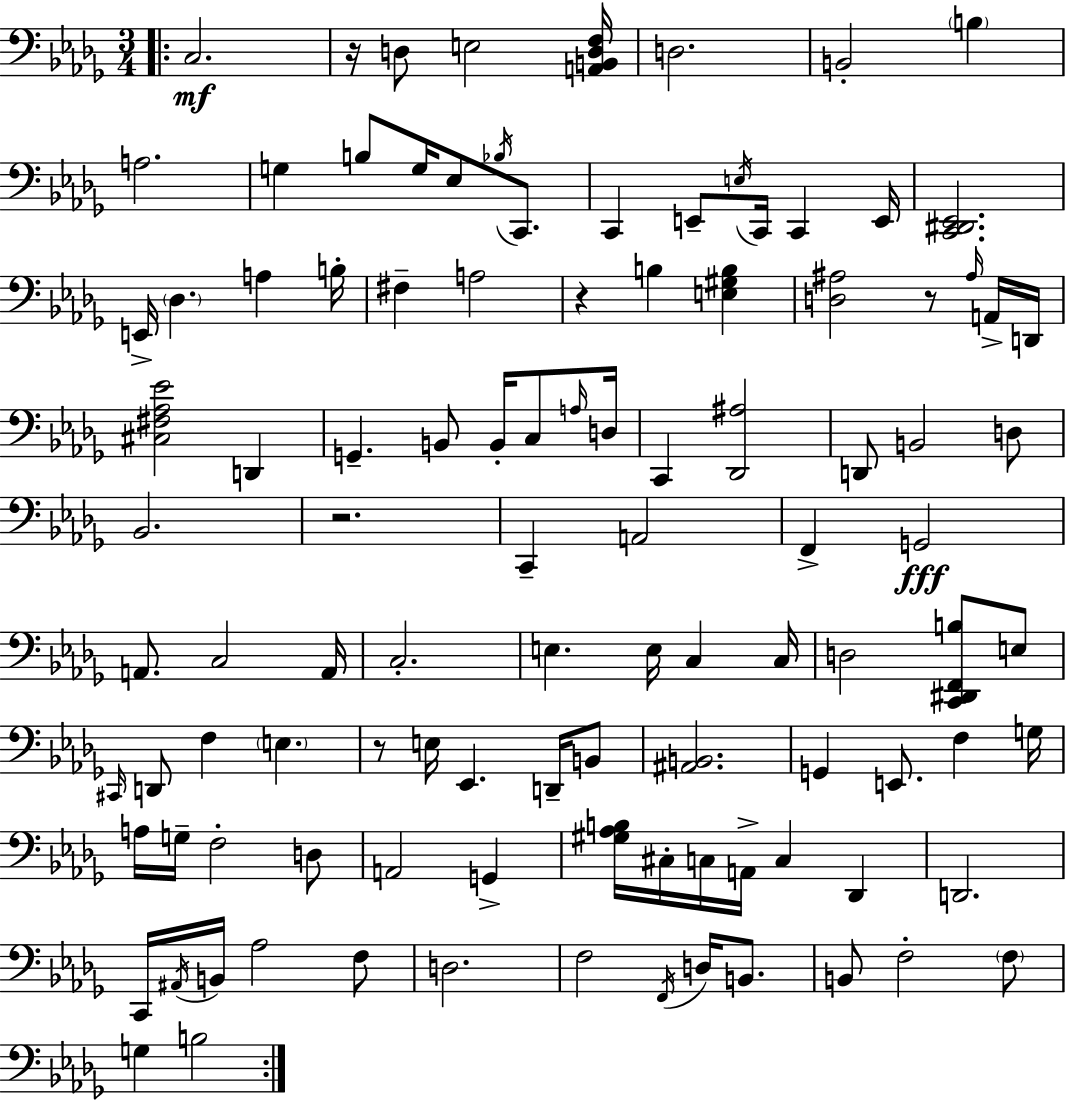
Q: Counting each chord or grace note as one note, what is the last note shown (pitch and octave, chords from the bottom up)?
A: B3